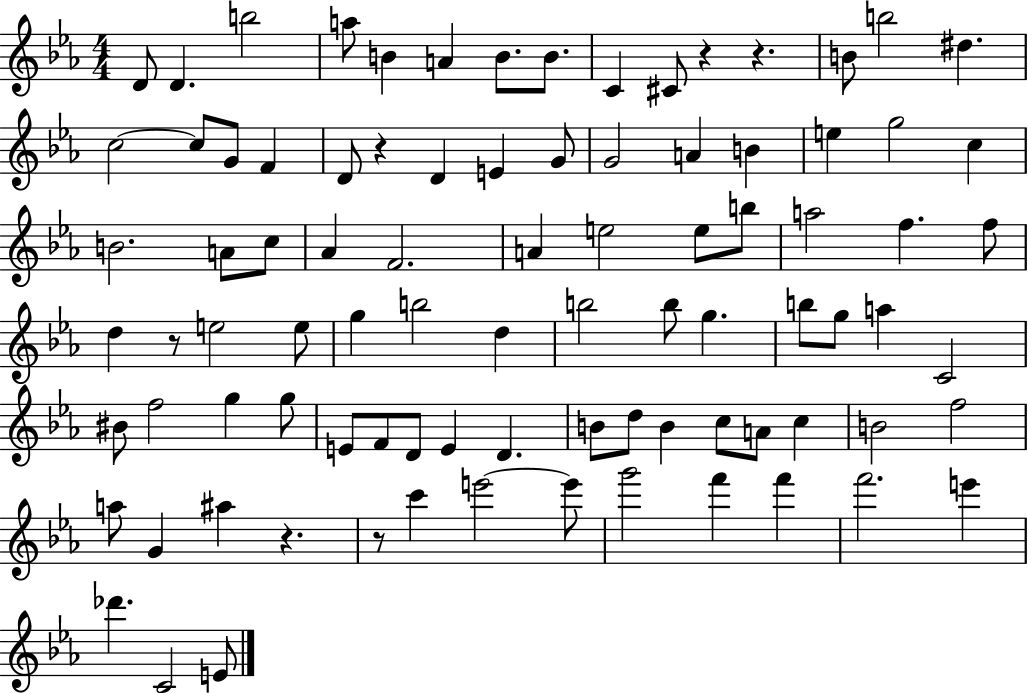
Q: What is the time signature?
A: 4/4